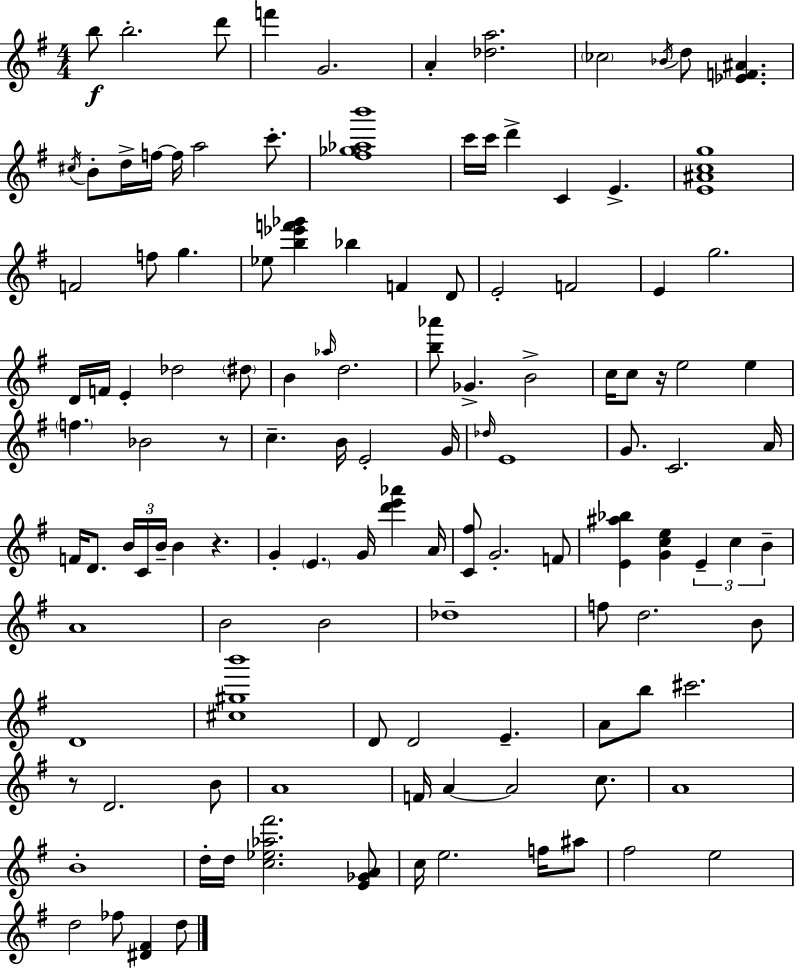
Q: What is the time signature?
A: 4/4